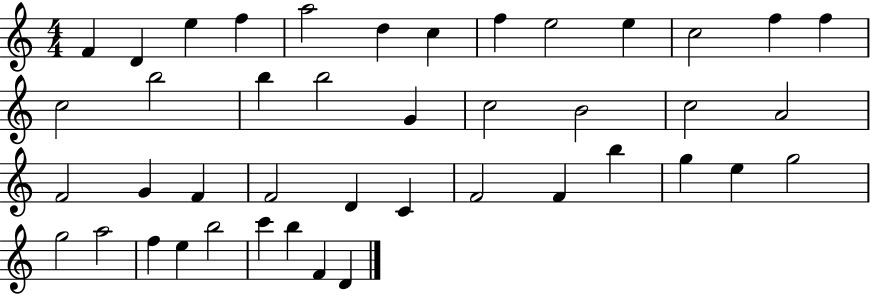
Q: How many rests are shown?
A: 0